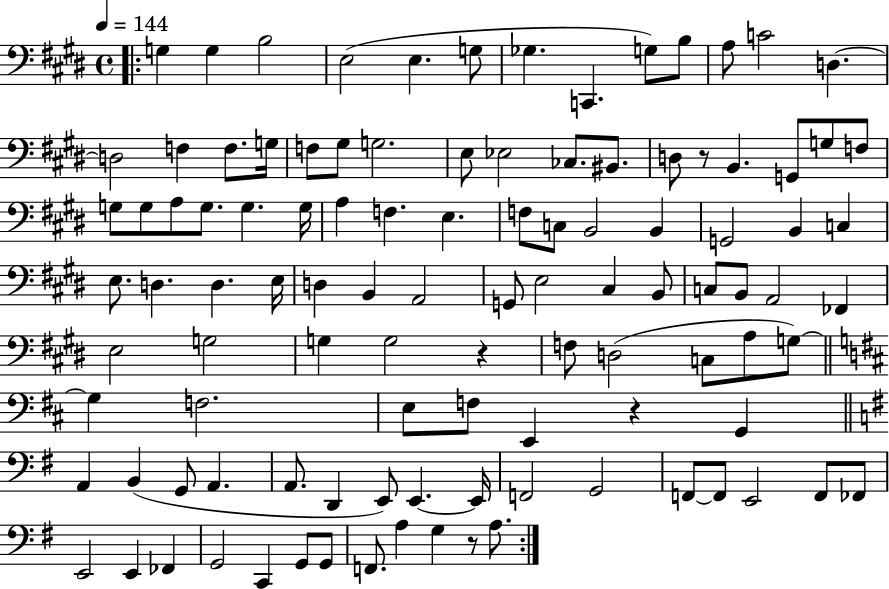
{
  \clef bass
  \time 4/4
  \defaultTimeSignature
  \key e \major
  \tempo 4 = 144
  \repeat volta 2 { \bar ".|:" g4 g4 b2 | e2( e4. g8 | ges4. c,4. g8) b8 | a8 c'2 d4.~ | \break d2 f4 f8. g16 | f8 gis8 g2. | e8 ees2 ces8. bis,8. | d8 r8 b,4. g,8 g8 f8 | \break g8 g8 a8 g8. g4. g16 | a4 f4. e4. | f8 c8 b,2 b,4 | g,2 b,4 c4 | \break e8. d4. d4. e16 | d4 b,4 a,2 | g,8 e2 cis4 b,8 | c8 b,8 a,2 fes,4 | \break e2 g2 | g4 g2 r4 | f8 d2( c8 a8 g8~) | \bar "||" \break \key d \major g4 f2. | e8 f8 e,4 r4 g,4 | \bar "||" \break \key g \major a,4 b,4( g,8 a,4. | a,8. d,4 e,8) e,4.~ e,16 | f,2 g,2 | f,8~ f,8 e,2 f,8 fes,8 | \break e,2 e,4 fes,4 | g,2 c,4 g,8 g,8 | f,8. a4 g4 r8 a8. | }
}